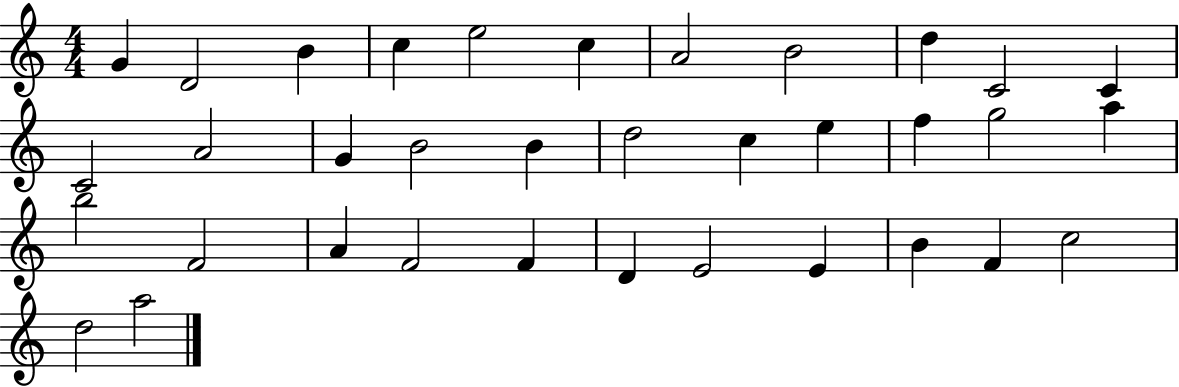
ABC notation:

X:1
T:
M:4/4
L:1/8
K:C
G2 D4 B2 | c2 e4 c2 | A4 B4 | d2 C4 C2 |
C4 A4 | G2 B4 B2 | d4 c2 e2 | f2 g4 a2 |
b4 F4 | A2 F4 F2 | D2 E4 E2 | B2 F2 c4 |
d4 a4 |]